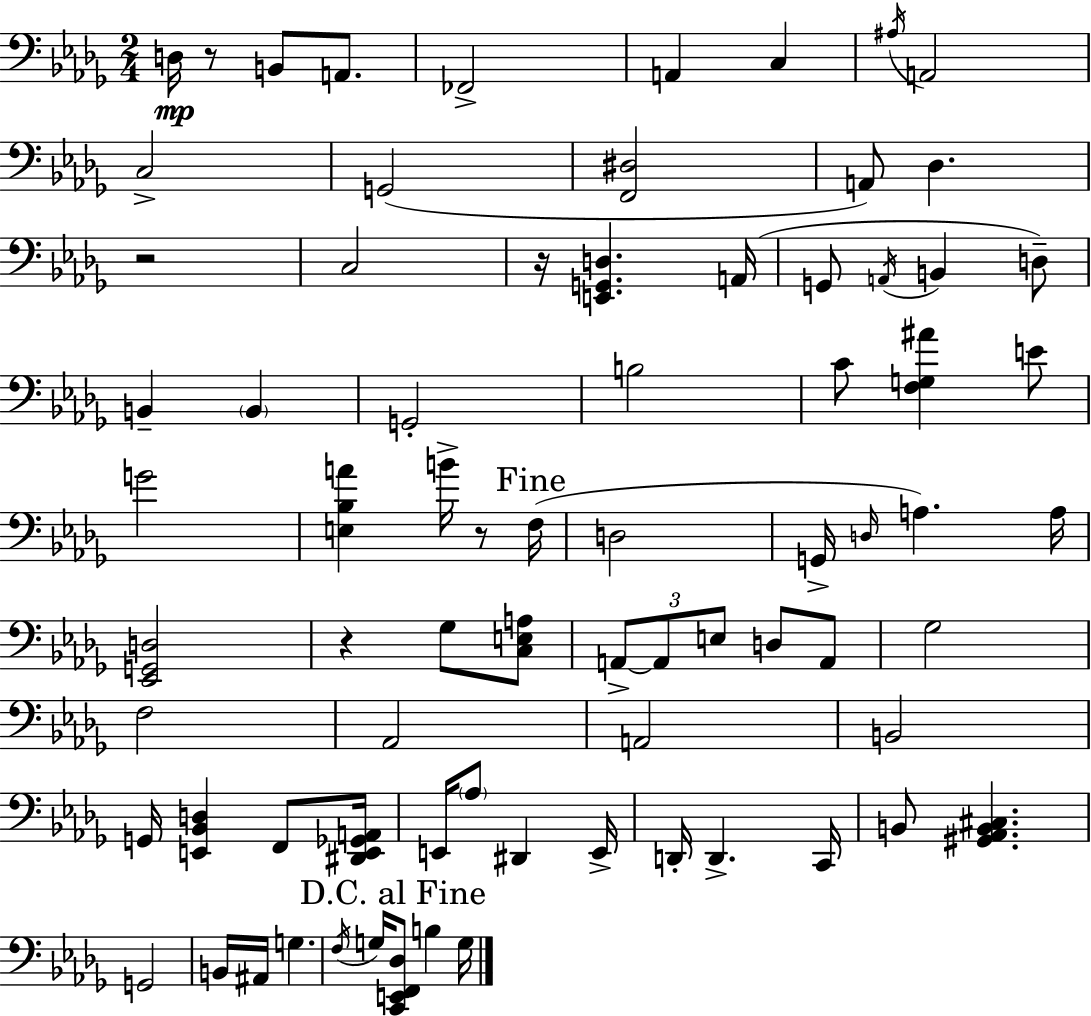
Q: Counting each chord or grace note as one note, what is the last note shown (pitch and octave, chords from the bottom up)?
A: G3